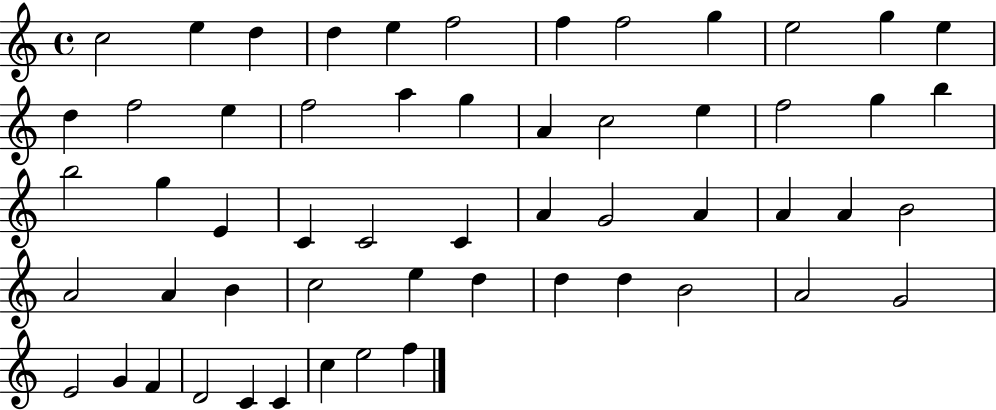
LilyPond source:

{
  \clef treble
  \time 4/4
  \defaultTimeSignature
  \key c \major
  c''2 e''4 d''4 | d''4 e''4 f''2 | f''4 f''2 g''4 | e''2 g''4 e''4 | \break d''4 f''2 e''4 | f''2 a''4 g''4 | a'4 c''2 e''4 | f''2 g''4 b''4 | \break b''2 g''4 e'4 | c'4 c'2 c'4 | a'4 g'2 a'4 | a'4 a'4 b'2 | \break a'2 a'4 b'4 | c''2 e''4 d''4 | d''4 d''4 b'2 | a'2 g'2 | \break e'2 g'4 f'4 | d'2 c'4 c'4 | c''4 e''2 f''4 | \bar "|."
}